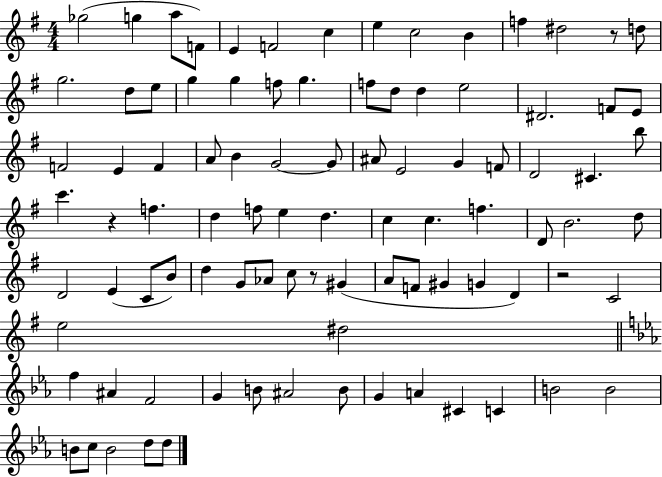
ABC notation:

X:1
T:
M:4/4
L:1/8
K:G
(_g4 =g2 a =F) | E2 =F4 c2 | e2 c4 B2 | =f2 ^d4 z =d |
g6 d e | g2 g2 =f g3 | =f d d2 e4 | ^D6 =F E |
=F4 E2 =F2 | A B2 G4- G | ^A E4 G2 =F | D4 ^C3 b |
c'3 z2 =f3 | d2 =f e2 d3 | c2 c3 =f3 | D B6 d |
D4 (E2 C B) | d2 G _A c z (^G2 | A =F ^G2 =G2 D2) | z4 C4 |
e4 ^d4 ||
K:Cm
f2 ^A2 F4 | G2 =B ^A4 =B | G2 =A2 ^C2 =C2 | =B4 =B4 |
=B c =B4 d d |]